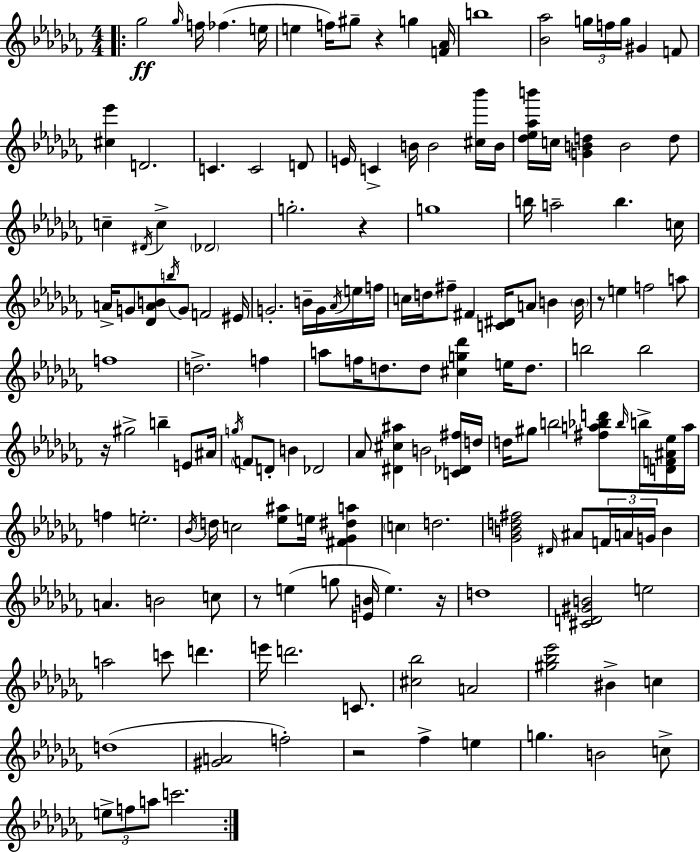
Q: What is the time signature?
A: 4/4